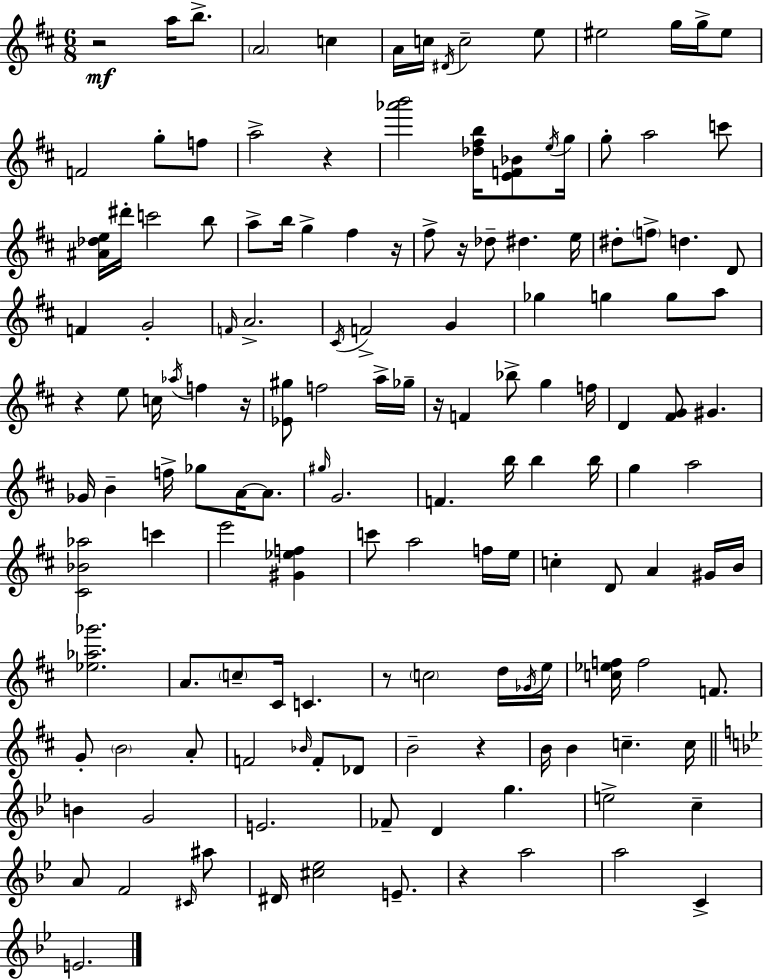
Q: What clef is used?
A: treble